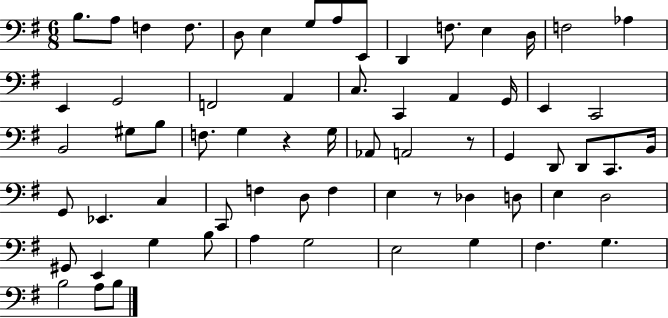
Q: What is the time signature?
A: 6/8